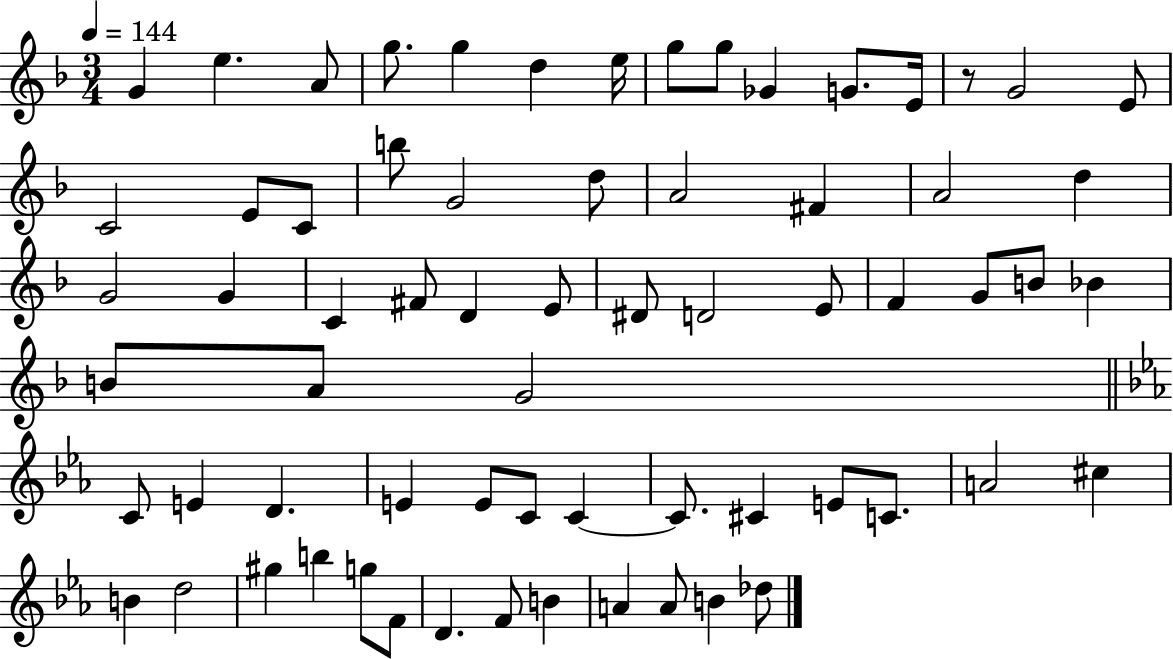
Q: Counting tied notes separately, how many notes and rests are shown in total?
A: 67